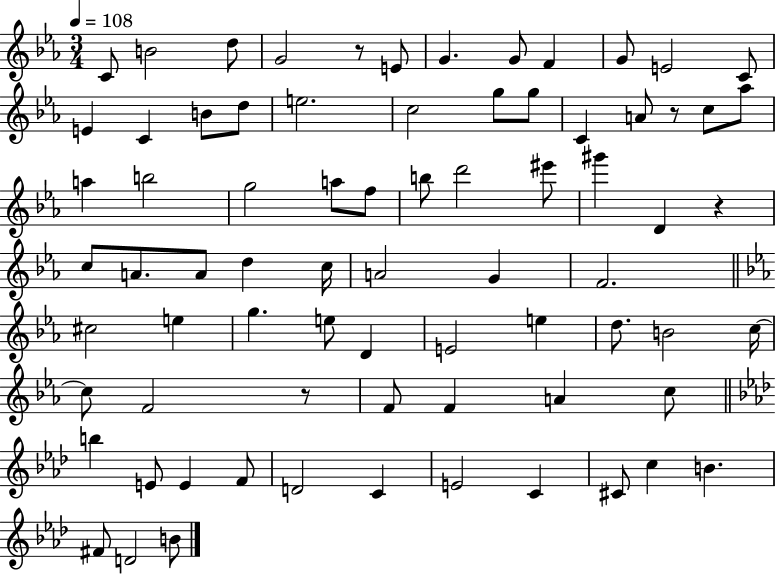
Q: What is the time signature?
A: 3/4